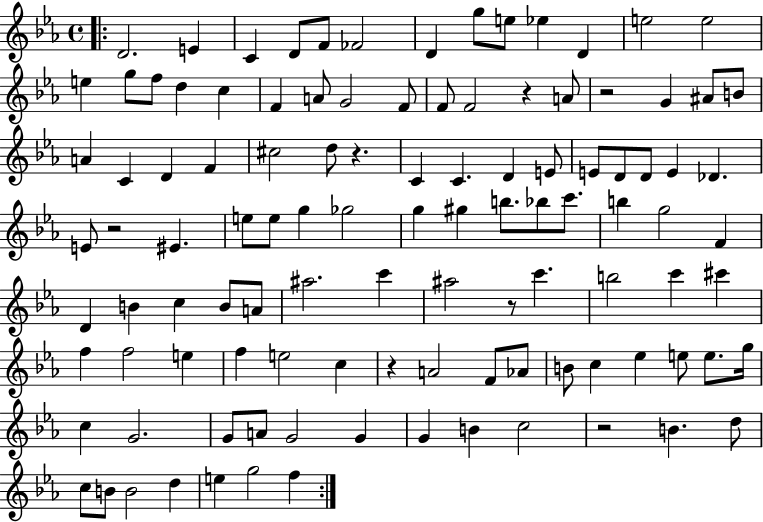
{
  \clef treble
  \time 4/4
  \defaultTimeSignature
  \key ees \major
  \repeat volta 2 { \bar ".|:" d'2. e'4 | c'4 d'8 f'8 fes'2 | d'4 g''8 e''8 ees''4 d'4 | e''2 e''2 | \break e''4 g''8 f''8 d''4 c''4 | f'4 a'8 g'2 f'8 | f'8 f'2 r4 a'8 | r2 g'4 ais'8 b'8 | \break a'4 c'4 d'4 f'4 | cis''2 d''8 r4. | c'4 c'4. d'4 e'8 | e'8 d'8 d'8 e'4 des'4. | \break e'8 r2 eis'4. | e''8 e''8 g''4 ges''2 | g''4 gis''4 b''8. bes''8 c'''8. | b''4 g''2 f'4 | \break d'4 b'4 c''4 b'8 a'8 | ais''2. c'''4 | ais''2 r8 c'''4. | b''2 c'''4 cis'''4 | \break f''4 f''2 e''4 | f''4 e''2 c''4 | r4 a'2 f'8 aes'8 | b'8 c''4 ees''4 e''8 e''8. g''16 | \break c''4 g'2. | g'8 a'8 g'2 g'4 | g'4 b'4 c''2 | r2 b'4. d''8 | \break c''8 b'8 b'2 d''4 | e''4 g''2 f''4 | }
}